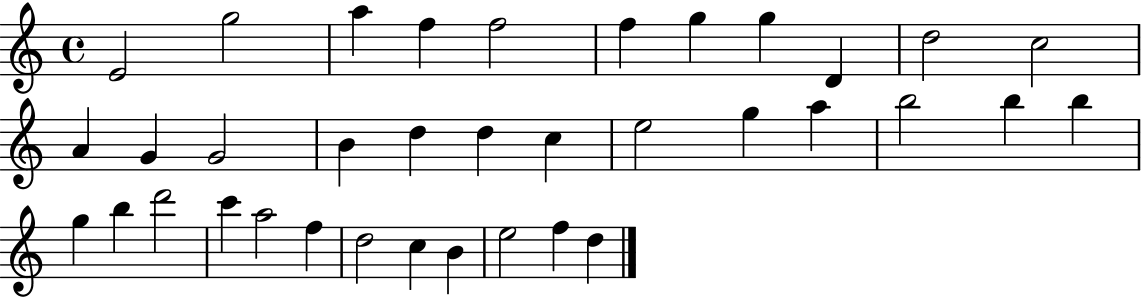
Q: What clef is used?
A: treble